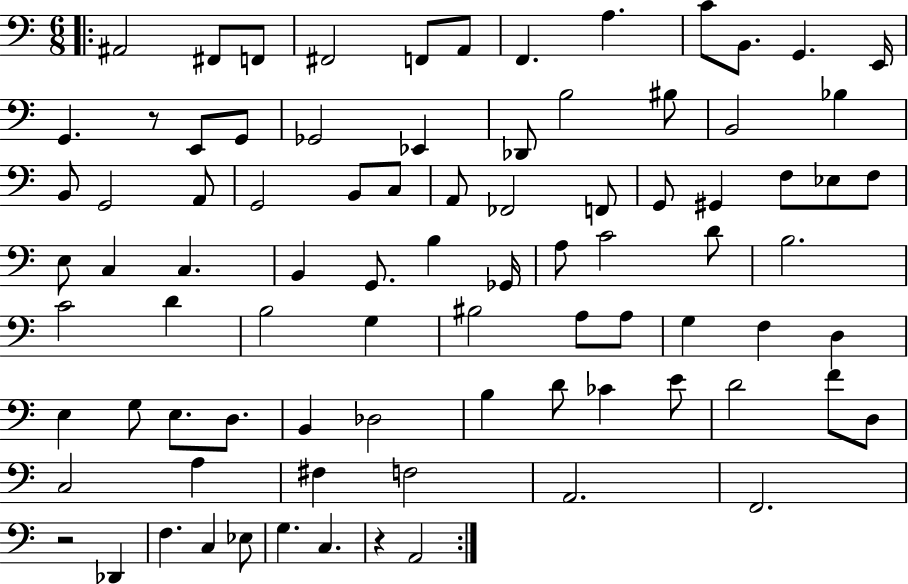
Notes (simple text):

A#2/h F#2/e F2/e F#2/h F2/e A2/e F2/q. A3/q. C4/e B2/e. G2/q. E2/s G2/q. R/e E2/e G2/e Gb2/h Eb2/q Db2/e B3/h B#3/e B2/h Bb3/q B2/e G2/h A2/e G2/h B2/e C3/e A2/e Fb2/h F2/e G2/e G#2/q F3/e Eb3/e F3/e E3/e C3/q C3/q. B2/q G2/e. B3/q Gb2/s A3/e C4/h D4/e B3/h. C4/h D4/q B3/h G3/q B#3/h A3/e A3/e G3/q F3/q D3/q E3/q G3/e E3/e. D3/e. B2/q Db3/h B3/q D4/e Cb4/q E4/e D4/h F4/e D3/e C3/h A3/q F#3/q F3/h A2/h. F2/h. R/h Db2/q F3/q. C3/q Eb3/e G3/q. C3/q. R/q A2/h